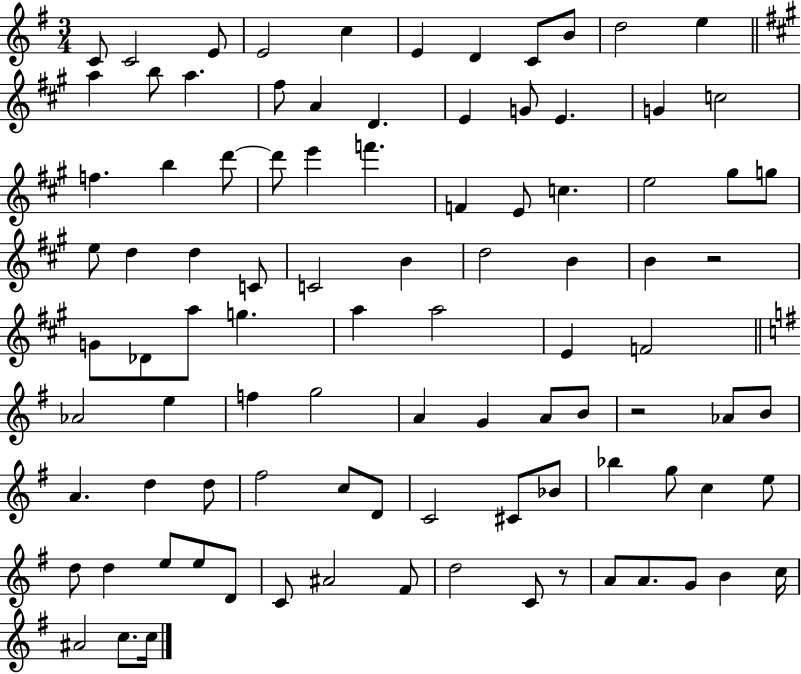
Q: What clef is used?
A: treble